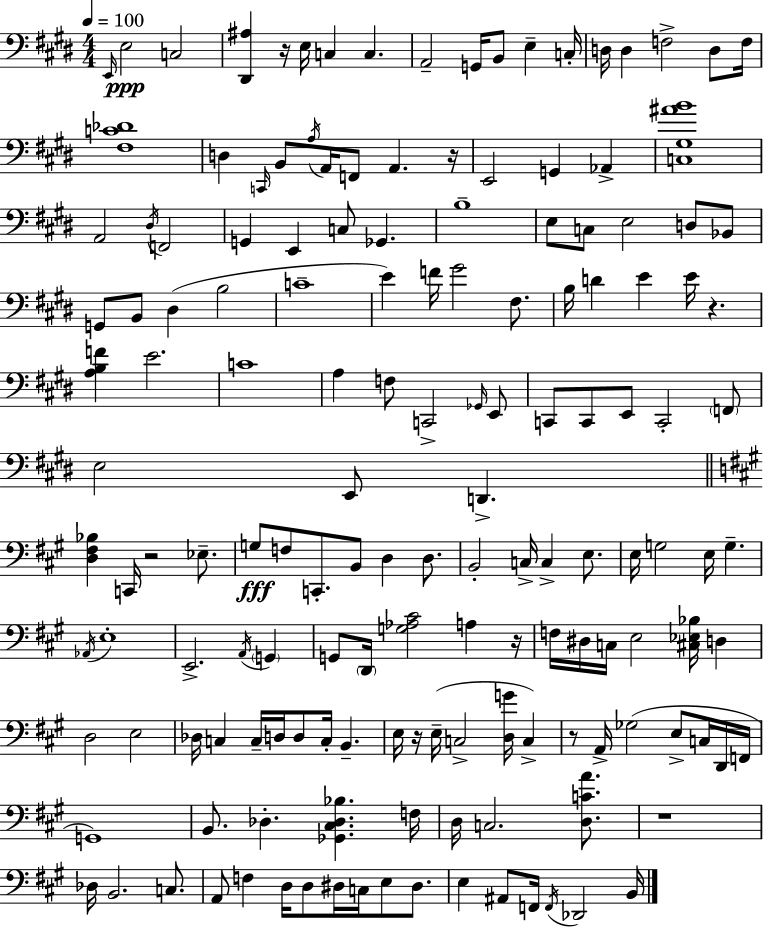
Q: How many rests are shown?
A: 8